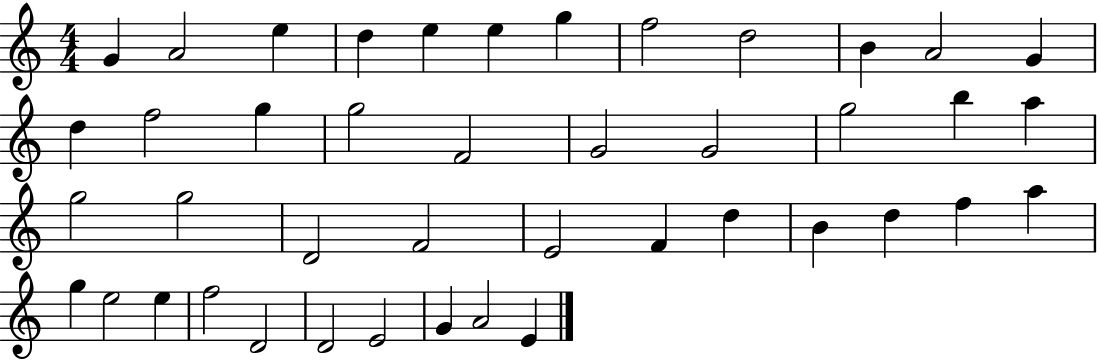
{
  \clef treble
  \numericTimeSignature
  \time 4/4
  \key c \major
  g'4 a'2 e''4 | d''4 e''4 e''4 g''4 | f''2 d''2 | b'4 a'2 g'4 | \break d''4 f''2 g''4 | g''2 f'2 | g'2 g'2 | g''2 b''4 a''4 | \break g''2 g''2 | d'2 f'2 | e'2 f'4 d''4 | b'4 d''4 f''4 a''4 | \break g''4 e''2 e''4 | f''2 d'2 | d'2 e'2 | g'4 a'2 e'4 | \break \bar "|."
}